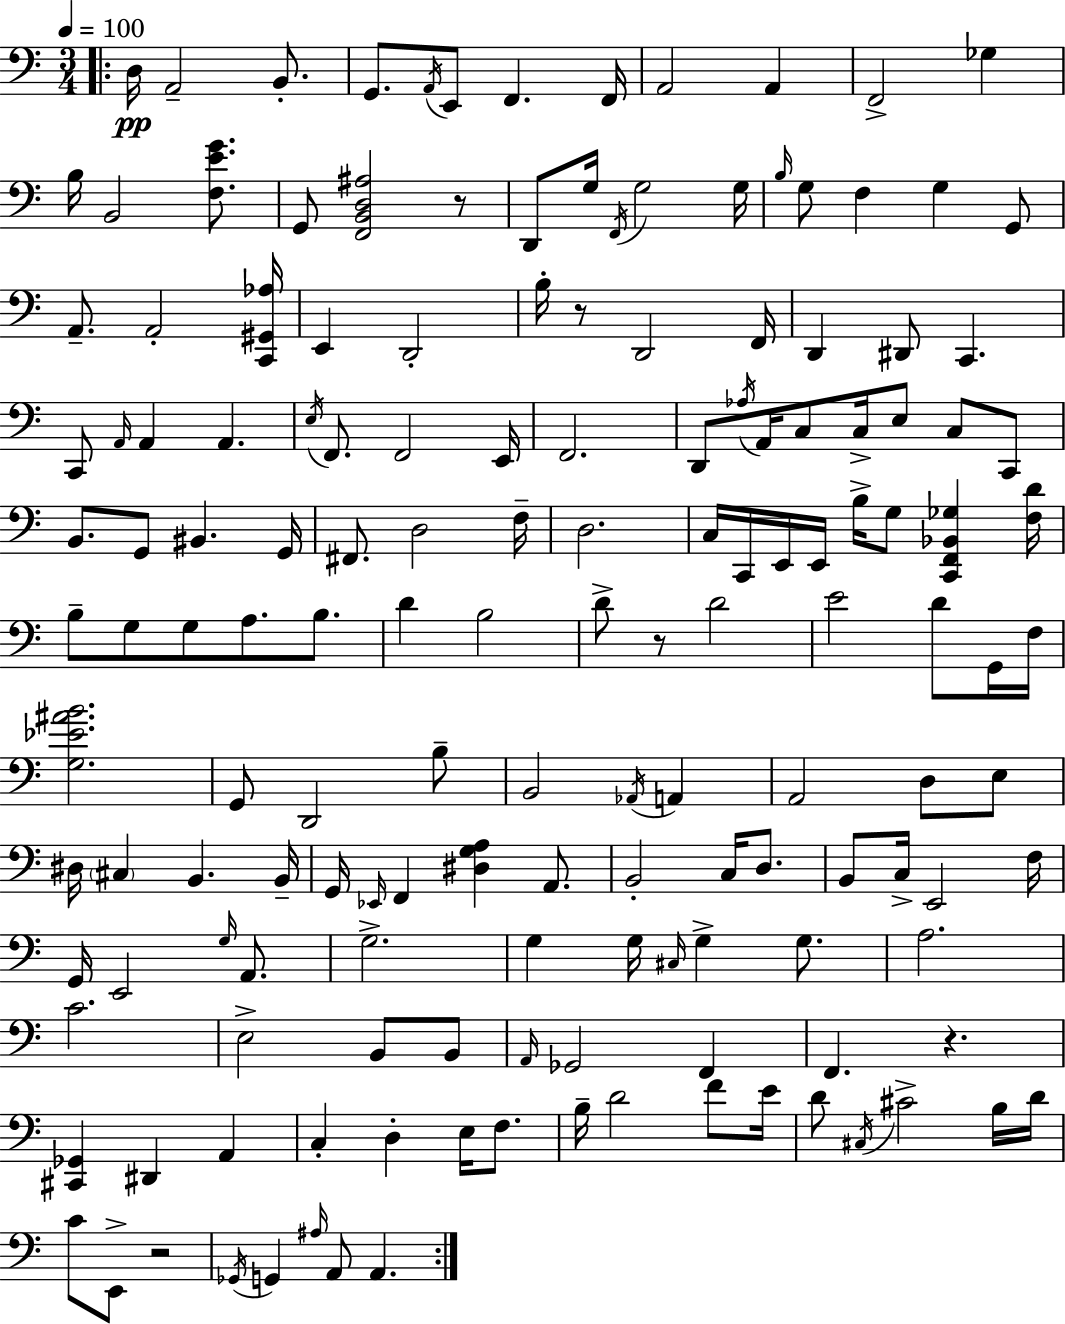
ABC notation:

X:1
T:
M:3/4
L:1/8
Q:1/4=100
K:Am clef=bass
|: !pp!D,/2 !tenuto!A,,4 .B,,3/2 | G,,3/2 {/A,,/2} E,, F,,3 F,,/2 | A,,4 A,,2 | !accent!F,,4 _G,2 |
B,/2 B,,4 [F,EG]3/2 | G,, [F,,B,,D,^A,]4 z | D,, G,/2 {/F,,/2} G,4 G,/2 | {B,/2} G, F,2 G,2 G,, |
!tenuto!A,,3/2 .A,,4 [C,,^G,,_A,]/2 | E,,2 .D,,4 | .B,/2 z D,,4 F,,/2 | D,,2 ^D,, C,,3 |
C,, {A,,/2} A,,2 A,,3 | {/E,/2} F,,3/2 F,,4 E,,/2 | F,,6 | D,, {/_A,/2} =A,,/2 C, !accent!C,/2 E, C, C,, |
B,,3/2 G,, ^B,,3 G,,/2 | ^F,,3/2 D,4 !tenuto!=F,/2 | D,6 | C,/2 C,,/2 E,,/2 E,,/2 !accent!B,/2 G, [C,,F,,_B,,_G,]2 [F,D]/2 |
!tenuto!B, G, G, A,3/2 B,3/2 | D2 B,4 | !accent!D z D4 | E4 D G,,/2 F,/2 |
[G,_E^AB]6 | G,, D,,4 !tenuto!B, | B,,4 {/_A,,/2} =A,,2 | A,,4 D, E, |
^D,/2 ^C,2 B,,3 !tenuto!B,,/2 | G,,/2 {_E,,/2} F,,2 [^D,G,A,]2 A,,3/2 | .B,,4 C,/2 D,3/2 | B,, !accent!C,/2 E,,4 F,/2 |
G,,/2 E,,4 {G,/2} A,,3/2 | !accent!G,6 | G,2 G,/2 {^C,/2} !accent!G,2 G,3/2 | A,6 |
C6 | !accent!E,4 B,, B,, | {A,,/2} _G,,4 F,,2 | F,,3 z3 |
[^C,,_G,,]2 ^D,,2 A,,2 | .C,2 .D,2 E,/2 F,3/2 | !tenuto!B,/2 D4 F E/2 | D {/^C,/2} !accent!^C4 B,/2 D/2 |
C !accent!E,, z4 | {/_G,,/2} =G,,2 {^A,/2} =A,, =A,,3 :|